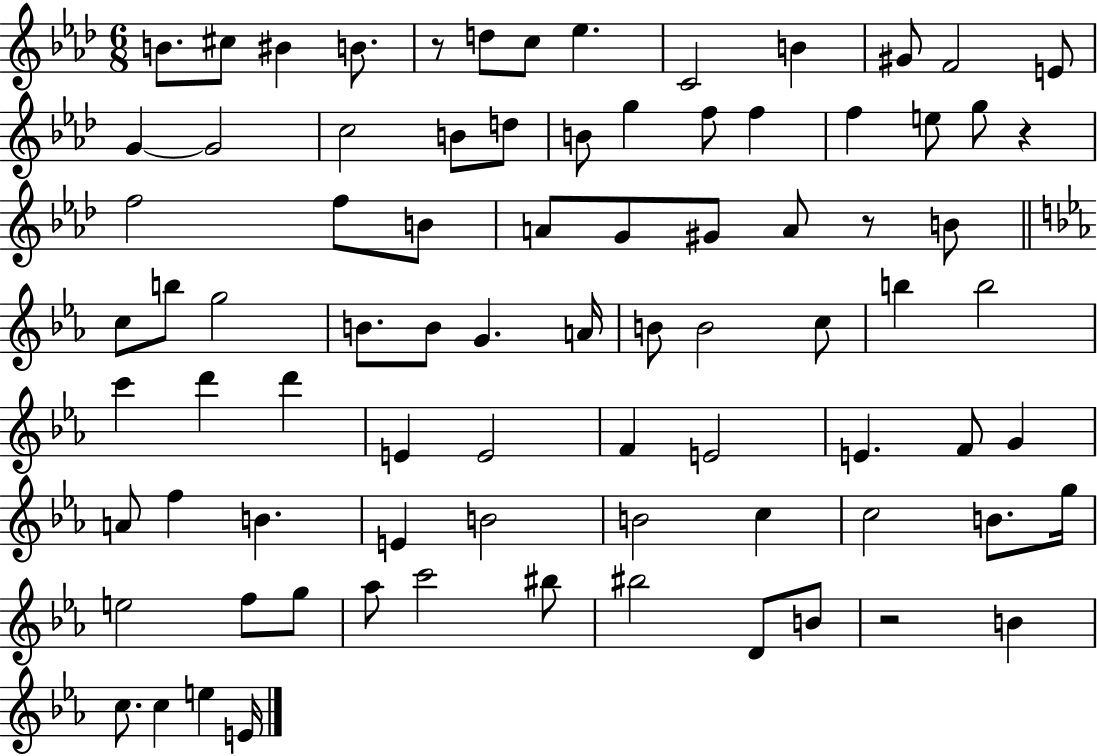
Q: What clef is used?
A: treble